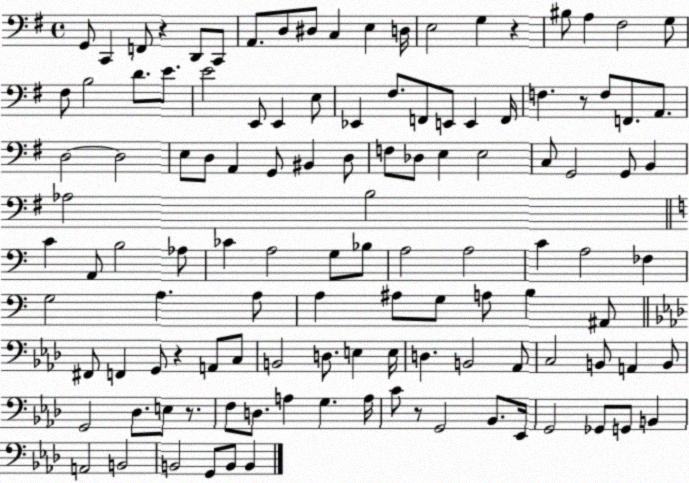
X:1
T:
M:C
L:1/8
K:G clef=bass
G,, C,,2 =F,, z2 D,, C,, | A,,3/2 D, ^D, C,2 E,2 =D,/2 | E,4 G,2 z2 | ^B, A,2 F,4 G, |
F, B,4 D3/2 E3/2 | E4 E,, E,,2 E, | _E,,2 F,3/2 =F,, =E,, =E,,2 =F,,/2 | =F,3 z =F, =F,,3/2 A,,3/2 |
D,4- D,4 | E, D, A,,2 G,, ^B,,2 D, | =F, _D, E,2 E,4 | C, G,,4 G,, B,,2 |
_A,4 B,4 ||
K:C clef=bass
C2 A,, B,4 _A, | _C2 A,4 G, _B, | A,4 A,4 | C2 A,4 _F,2 |
G,4 A,3 A, | A,2 ^A, G, =A, B,2 ^A,, ||
K:Fm clef=bass
^F,, =F,,2 G,, z2 =A,, C, | =B,,4 =D,3/2 =E,2 =E,/2 | =D,3 =B,,4 A,, | C,4 =B,, =A,,2 =B,, |
G,,4 D,3/2 =E, z3/2 | F, =D,3/2 =A,2 G,3 =A,/2 | C z G,,4 B,,3/2 E,,/2 | G,,4 _G,, =G,, =B,,2 |
=A,,4 =B,,4 | =B,,4 G,, =B,, =B,,2 |]